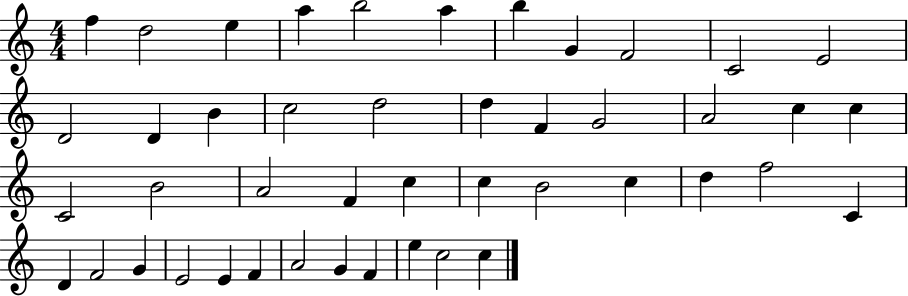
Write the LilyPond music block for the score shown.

{
  \clef treble
  \numericTimeSignature
  \time 4/4
  \key c \major
  f''4 d''2 e''4 | a''4 b''2 a''4 | b''4 g'4 f'2 | c'2 e'2 | \break d'2 d'4 b'4 | c''2 d''2 | d''4 f'4 g'2 | a'2 c''4 c''4 | \break c'2 b'2 | a'2 f'4 c''4 | c''4 b'2 c''4 | d''4 f''2 c'4 | \break d'4 f'2 g'4 | e'2 e'4 f'4 | a'2 g'4 f'4 | e''4 c''2 c''4 | \break \bar "|."
}